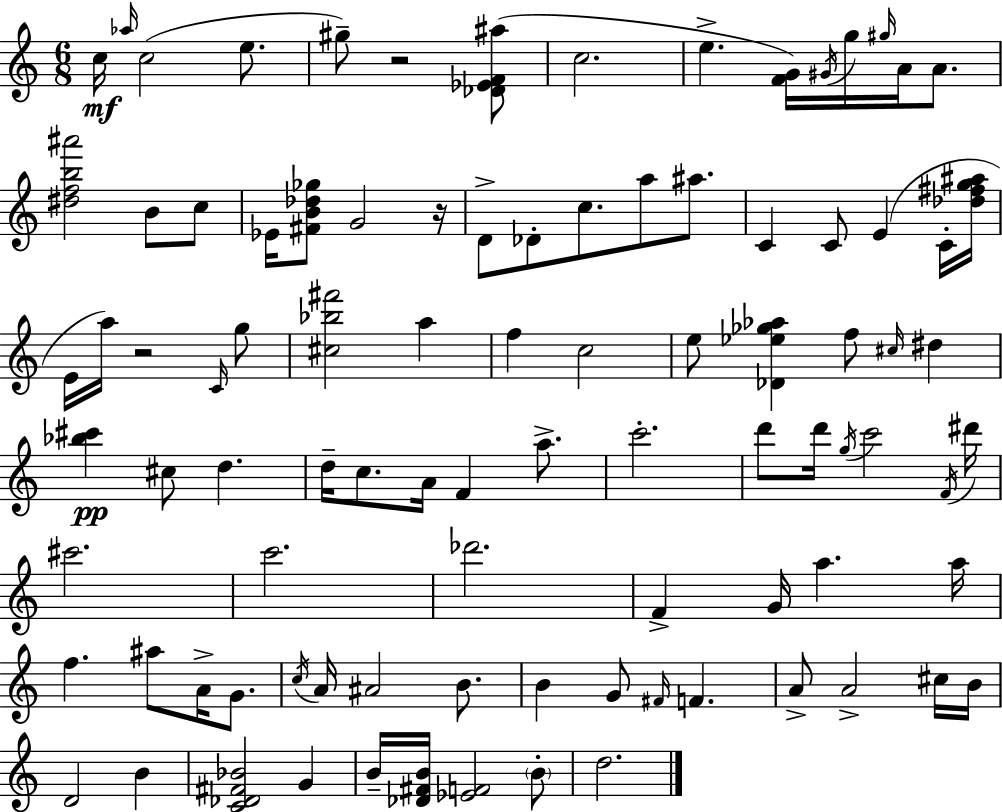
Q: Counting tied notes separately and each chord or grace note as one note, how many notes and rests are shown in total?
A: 93